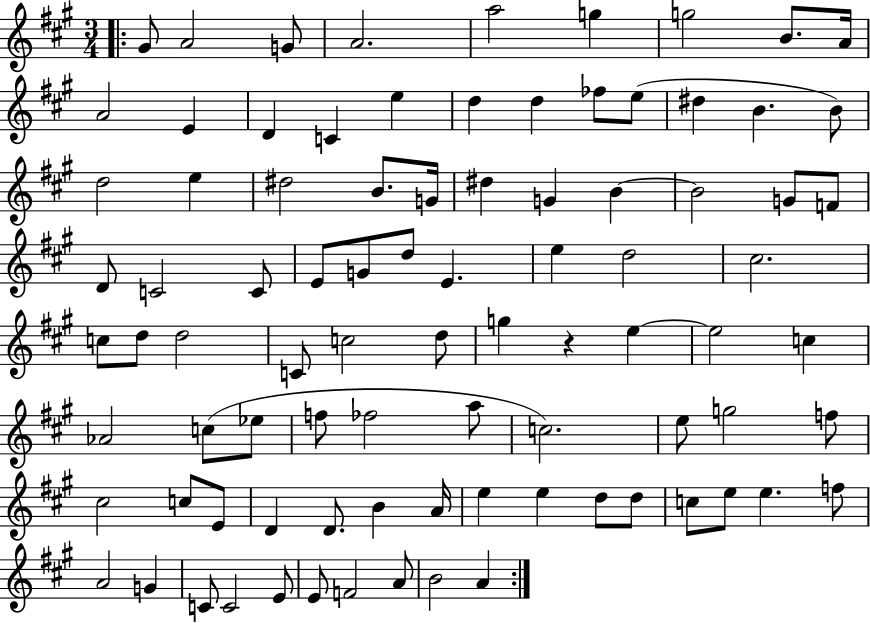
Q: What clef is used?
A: treble